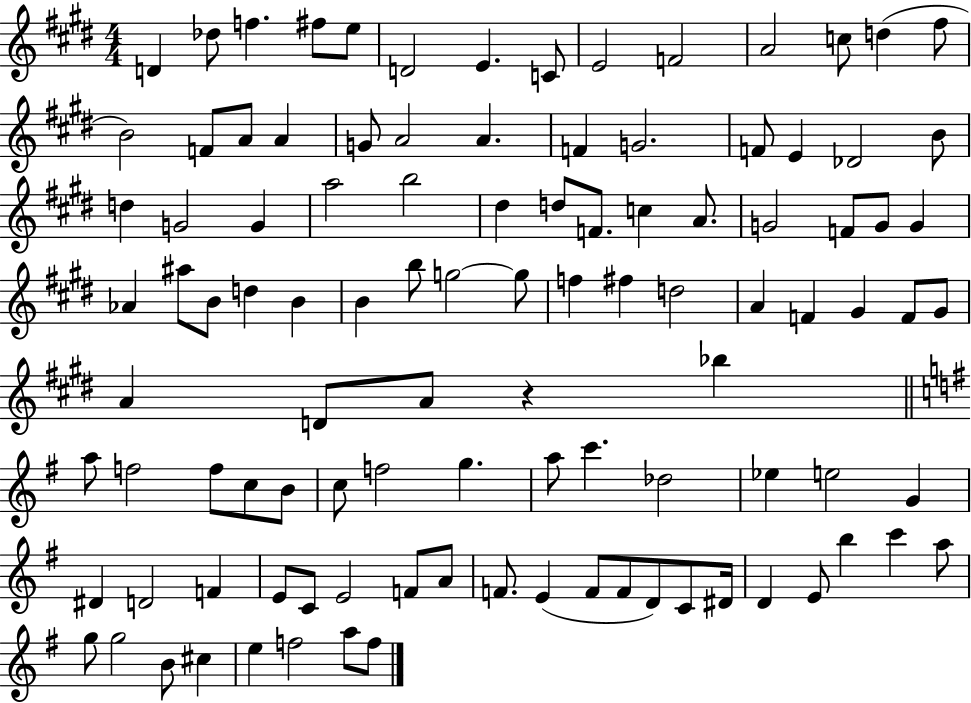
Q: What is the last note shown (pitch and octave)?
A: F5